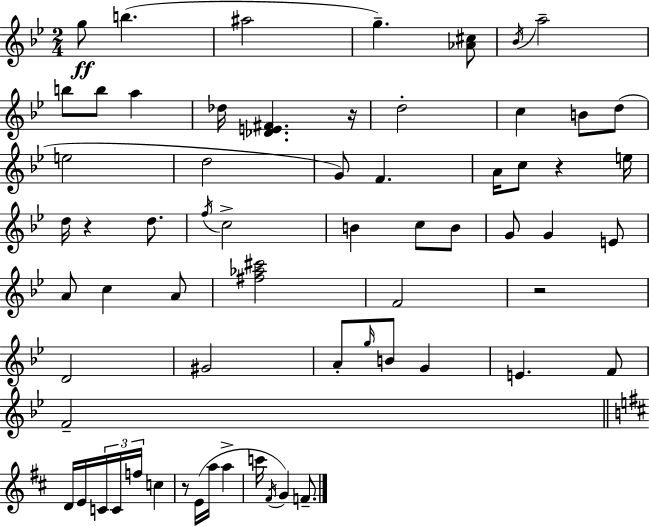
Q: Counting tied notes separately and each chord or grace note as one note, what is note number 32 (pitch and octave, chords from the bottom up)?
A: G4